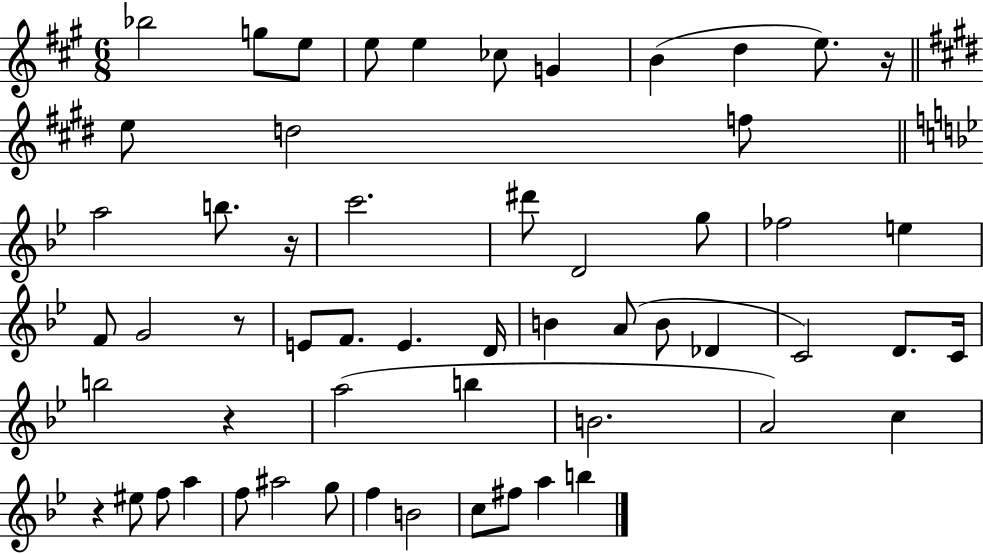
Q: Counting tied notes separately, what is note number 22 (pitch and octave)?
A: F4